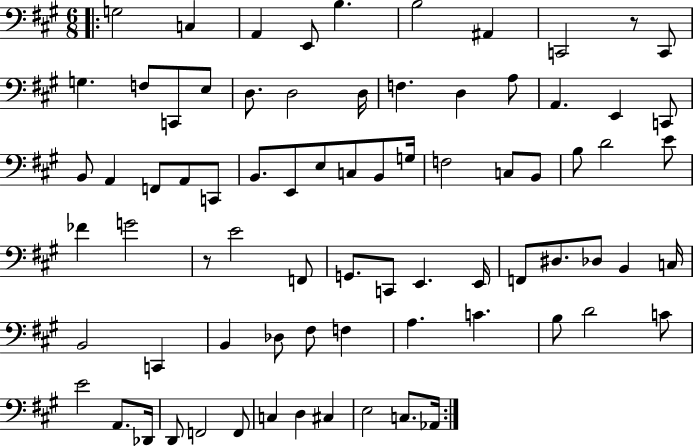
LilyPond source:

{
  \clef bass
  \numericTimeSignature
  \time 6/8
  \key a \major
  \repeat volta 2 { \bar ".|:" g2 c4 | a,4 e,8 b4. | b2 ais,4 | c,2 r8 c,8 | \break g4. f8 c,8 e8 | d8. d2 d16 | f4. d4 a8 | a,4. e,4 c,8 | \break b,8 a,4 f,8 a,8 c,8 | b,8. e,8 e8 c8 b,8 g16 | f2 c8 b,8 | b8 d'2 e'8 | \break fes'4 g'2 | r8 e'2 f,8 | g,8. c,8 e,4. e,16 | f,8 dis8. des8 b,4 c16 | \break b,2 c,4 | b,4 des8 fis8 f4 | a4. c'4. | b8 d'2 c'8 | \break e'2 a,8. des,16 | d,8 f,2 f,8 | c4 d4 cis4 | e2 c8. aes,16 | \break }
}